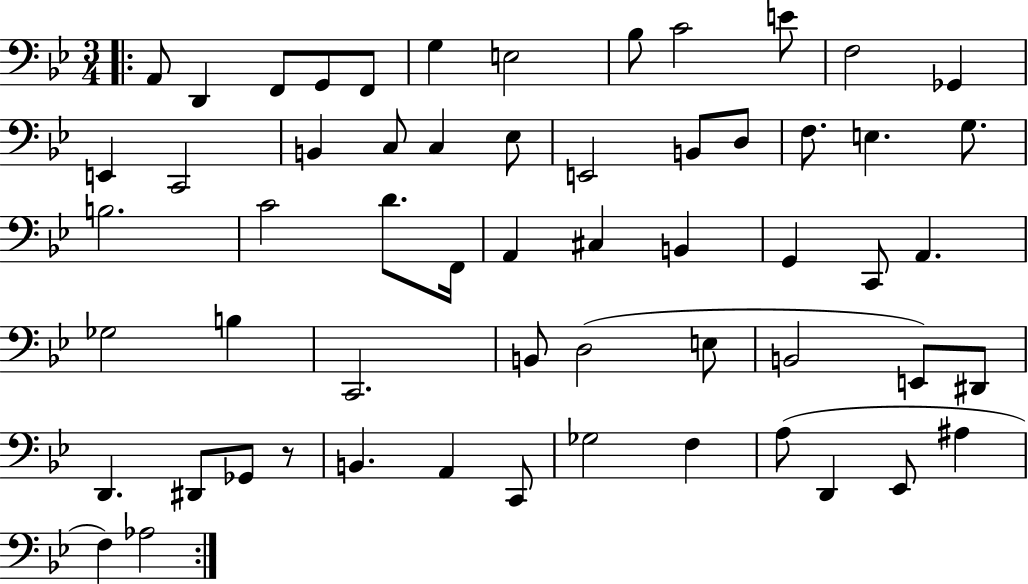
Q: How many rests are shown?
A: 1